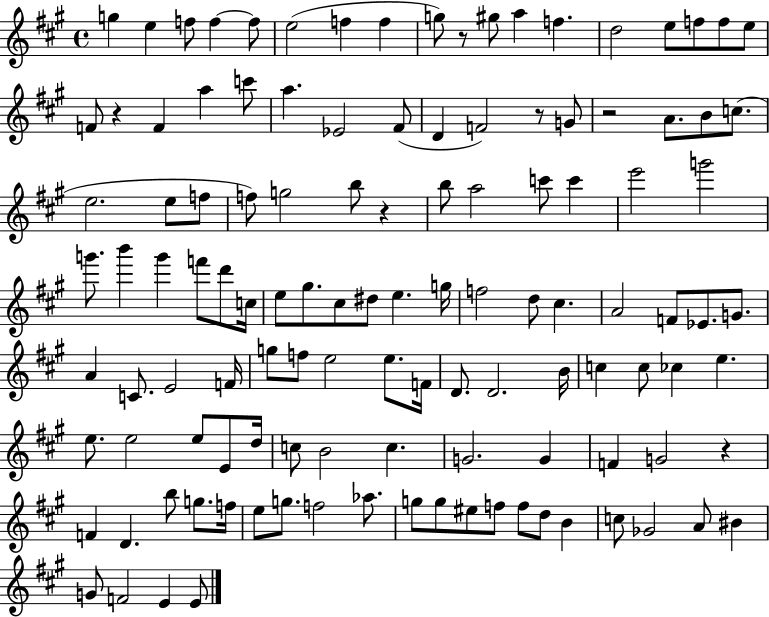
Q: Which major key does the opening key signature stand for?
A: A major